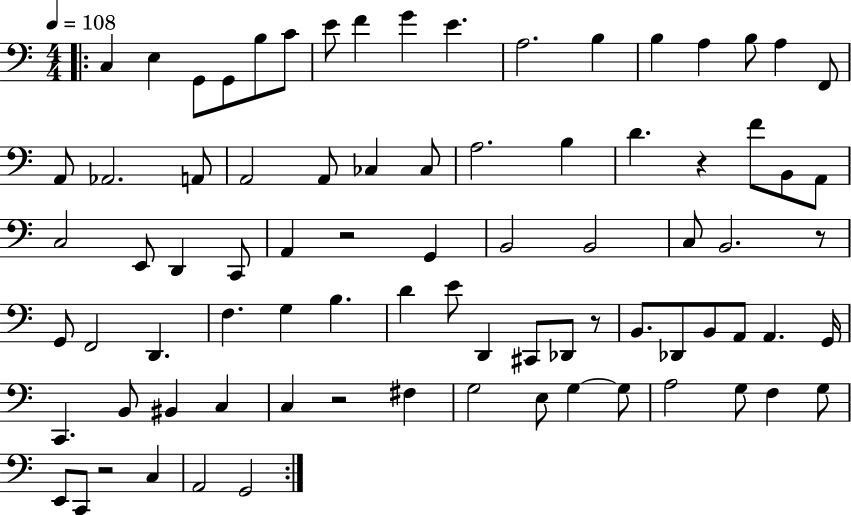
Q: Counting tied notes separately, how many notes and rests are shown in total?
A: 82